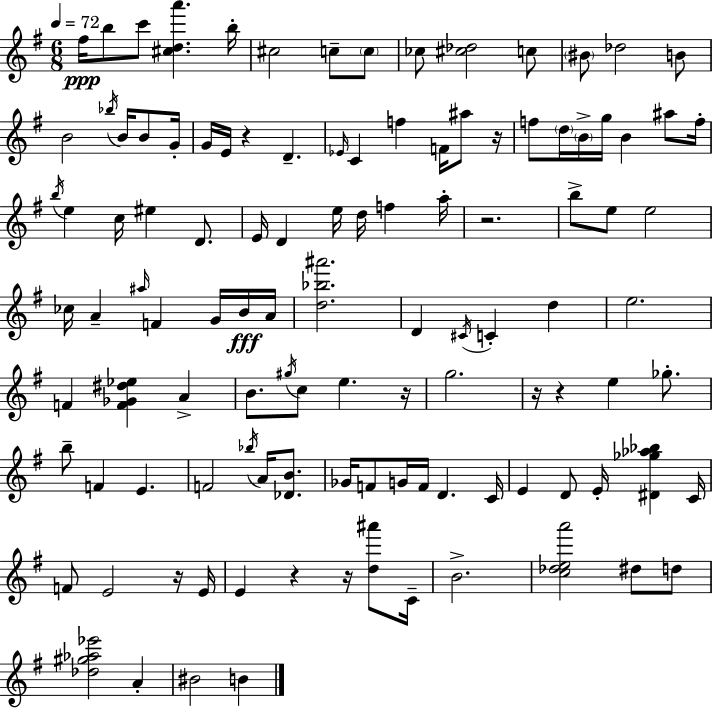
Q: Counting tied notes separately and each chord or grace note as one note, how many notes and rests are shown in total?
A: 112